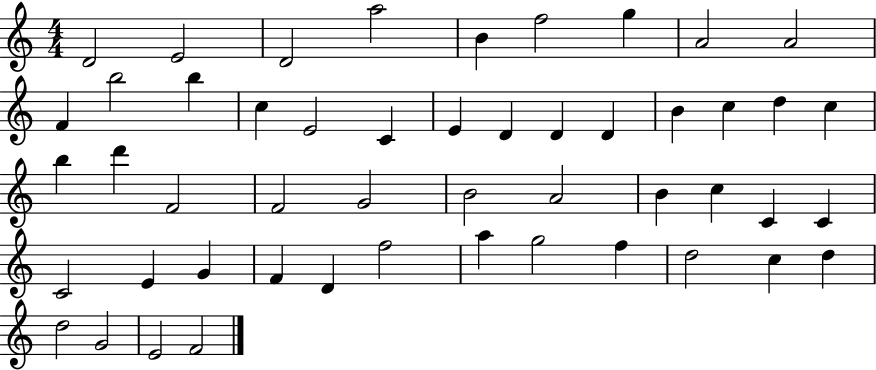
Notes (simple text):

D4/h E4/h D4/h A5/h B4/q F5/h G5/q A4/h A4/h F4/q B5/h B5/q C5/q E4/h C4/q E4/q D4/q D4/q D4/q B4/q C5/q D5/q C5/q B5/q D6/q F4/h F4/h G4/h B4/h A4/h B4/q C5/q C4/q C4/q C4/h E4/q G4/q F4/q D4/q F5/h A5/q G5/h F5/q D5/h C5/q D5/q D5/h G4/h E4/h F4/h